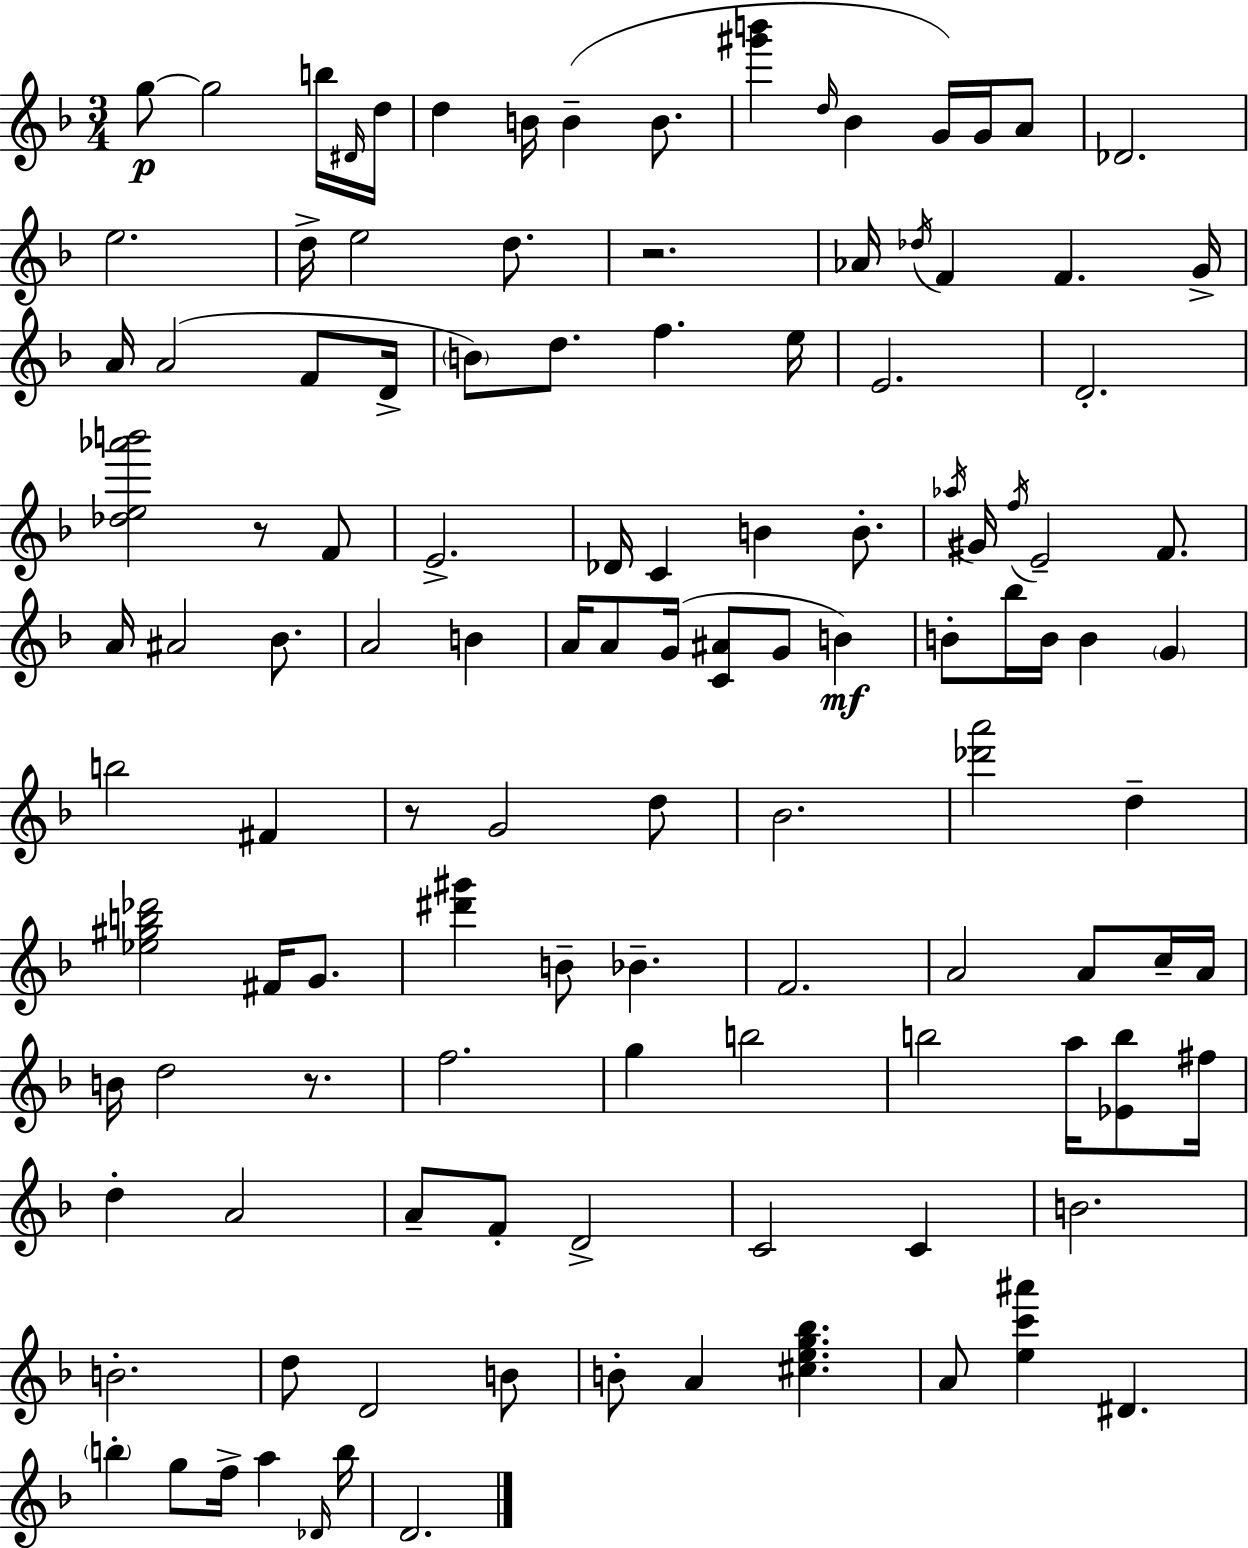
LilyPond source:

{
  \clef treble
  \numericTimeSignature
  \time 3/4
  \key f \major
  g''8~\p g''2 b''16 \grace { dis'16 } d''16 | d''4 b'16 b'4--( b'8. | <gis''' b'''>4 \grace { d''16 } bes'4 g'16) g'16 a'8 | des'2. | \break e''2. | d''16-> e''2 d''8. | r2. | aes'16 \acciaccatura { des''16 } f'4 f'4. g'16-> | \break a'16 a'2( f'8 d'16-> | \parenthesize b'8) d''8. f''4. e''16 | e'2. | d'2.-. | \break <des'' e'' aes''' b'''>2 r8 f'8 | e'2.-> | des'16 c'4 b'4 b'8.-. | \acciaccatura { aes''16 } gis'16 \acciaccatura { f''16 } e'2-- f'8. | \break a'16 ais'2 bes'8. | a'2 b'4 | a'16 a'8 g'16( <c' ais'>8 g'8 b'4\mf) | b'8-. bes''16 b'16 b'4 \parenthesize g'4 | \break b''2 fis'4 | r8 g'2 d''8 | bes'2. | <des''' a'''>2 d''4-- | \break <ees'' gis'' b'' des'''>2 fis'16 g'8. | <dis''' gis'''>4 b'8-- bes'4.-- | f'2. | a'2 a'8 c''16-- a'16 | \break b'16 d''2 r8. | f''2. | g''4 b''2 | b''2 a''16 <ees' b''>8 fis''16 | \break d''4-. a'2 | a'8-- f'8-. d'2-> | c'2 c'4 | b'2. | \break b'2.-. | d''8 d'2 b'8 | b'8-. a'4 <cis'' e'' g'' bes''>4. | a'8 <e'' c''' ais'''>4 dis'4. | \break \parenthesize b''4-. g''8 f''16-> a''4 \grace { des'16 } b''16 | d'2. | \bar "|."
}